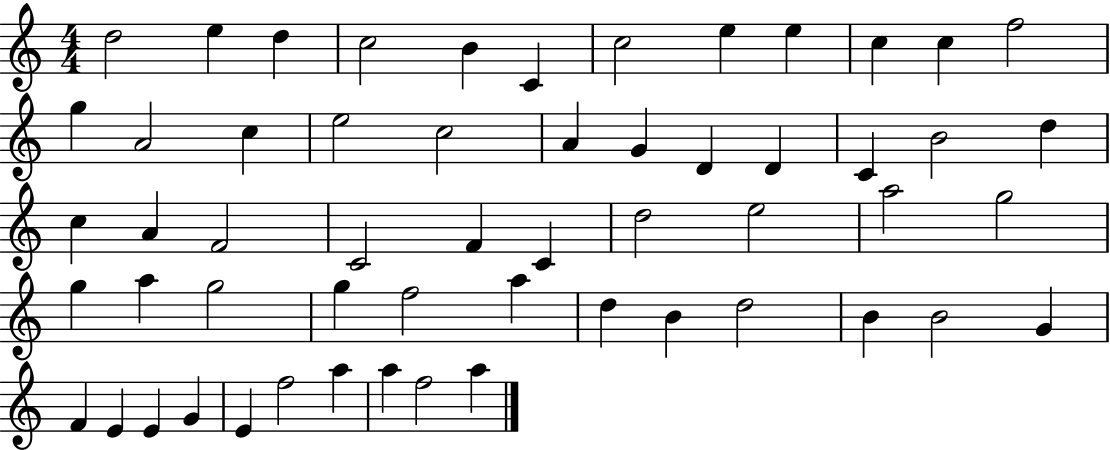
X:1
T:
M:4/4
L:1/8
K:C
d4 e2 d2 | c4 B2 C2 | c4 e2 e2 | c2 c2 f4 |
g2 A4 c2 | e4 c4 | A2 G2 D2 D2 | C2 B4 d2 |
c2 A2 F4 | C4 F2 C2 | d4 e4 | a4 g4 |
g2 a2 g4 | g2 f4 a2 | d2 B2 d4 | B2 B4 G2 |
F2 E2 E2 G2 | E2 f4 a2 | a2 f4 a2 |]